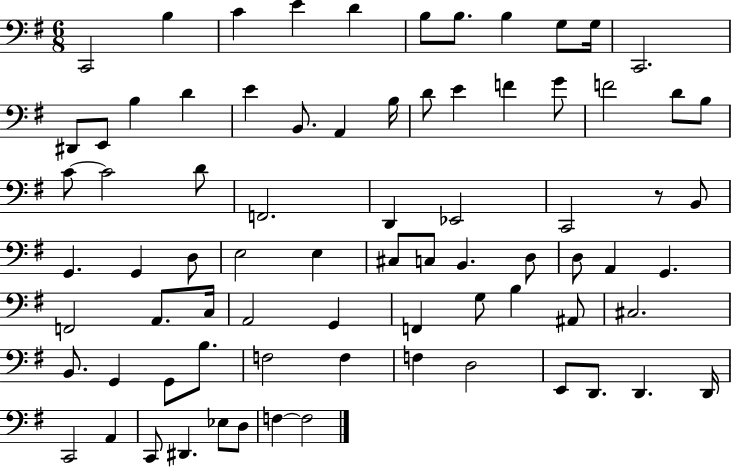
C2/h B3/q C4/q E4/q D4/q B3/e B3/e. B3/q G3/e G3/s C2/h. D#2/e E2/e B3/q D4/q E4/q B2/e. A2/q B3/s D4/e E4/q F4/q G4/e F4/h D4/e B3/e C4/e C4/h D4/e F2/h. D2/q Eb2/h C2/h R/e B2/e G2/q. G2/q D3/e E3/h E3/q C#3/e C3/e B2/q. D3/e D3/e A2/q G2/q. F2/h A2/e. C3/s A2/h G2/q F2/q G3/e B3/q A#2/e C#3/h. B2/e. G2/q G2/e B3/e. F3/h F3/q F3/q D3/h E2/e D2/e. D2/q. D2/s C2/h A2/q C2/e D#2/q. Eb3/e D3/e F3/q F3/h